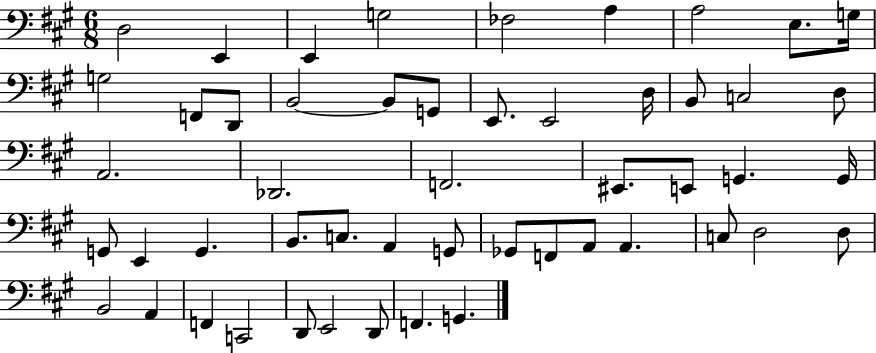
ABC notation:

X:1
T:
M:6/8
L:1/8
K:A clef=bass
D,4 E,,2 | E,,2 =G,4 | _F,4 A,2 | A,4 E,3/2 =G,/2 |
=G,4 =F,, D,, | B,,4- B,, =G,, | E,,3/2 E,,4 D,/2 | B,, =C,4 D, |
A,,6 | _D,,6 | =F,,6 | ^E,,3/2 =E,, =G,,3 =G,,/2 |
=G,, E,,2 =G,,3 | B,,3/2 =C,3/2 A,,2 =G,, | _G,, =F,, A,, A,,3 | =C, D,4 D, |
B,,4 A,,2 | =F,,2 =C,,4 | D,, E,,4 D,, | =F,,3 =G,,3 |]